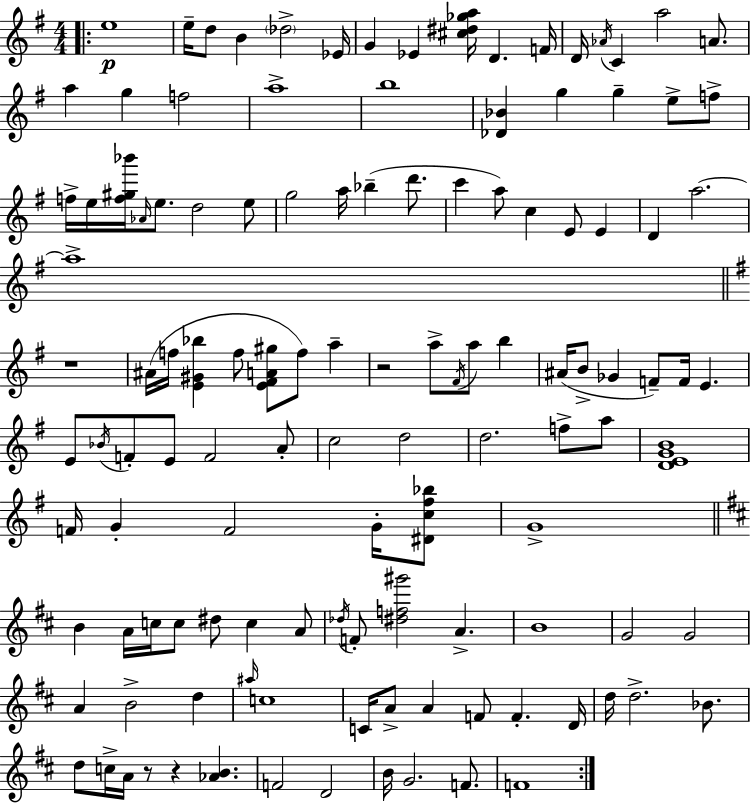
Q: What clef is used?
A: treble